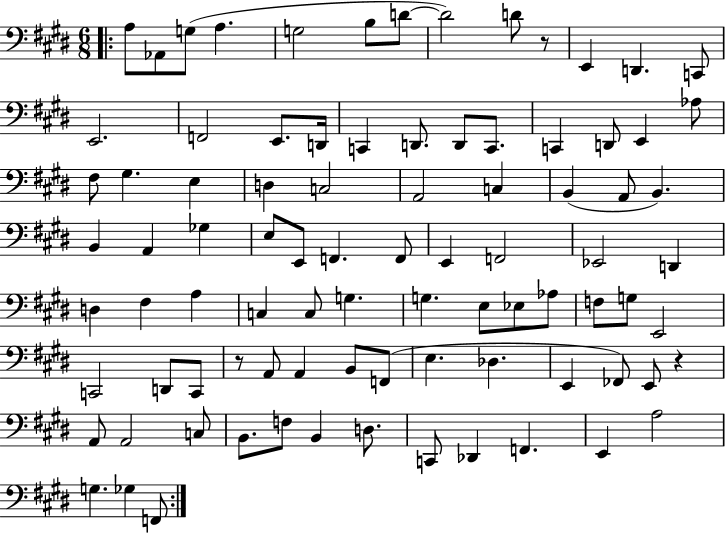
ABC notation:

X:1
T:
M:6/8
L:1/8
K:E clef=bass
|: A, _A,, (=G, =A,3 | =G,4 B, =D- | =D4) =D z | E,,2 =D,,3 =C,, |
E,,6 | =F,,4 E,,3/2 =D,,/2 | =C,,2 =D,,3/2 =D,, =C,,3/2 | =C,,2 =D,, E,,2 _A, |
F, G,3 E,2 | =D,2 =C,4 | A,,4 =C,2 | (B,,2 A,, B,,3) |
B,,2 A,,2 _G,2 | E, E,, =F,,3 =F,, | E,,2 =F,,4 | _E,,4 =D,,2 |
=D,2 F,2 A,2 | =C,2 =C, =G,3 | =G,3 E, _E, _A, | =F, =G, E,,4 |
=C,,4 =D,, =C,, | z A,, A,,2 B,, (=F,, | E,3 _D,3 | E,,2 _F,,) E,, z2 |
A,, A,,4 =C, | B,,3/2 =F, B,,2 =D,3/2 | =C,, _D,,2 =F,,3 | E,,2 A,4 |
=G,3 _G,2 =F,, :|